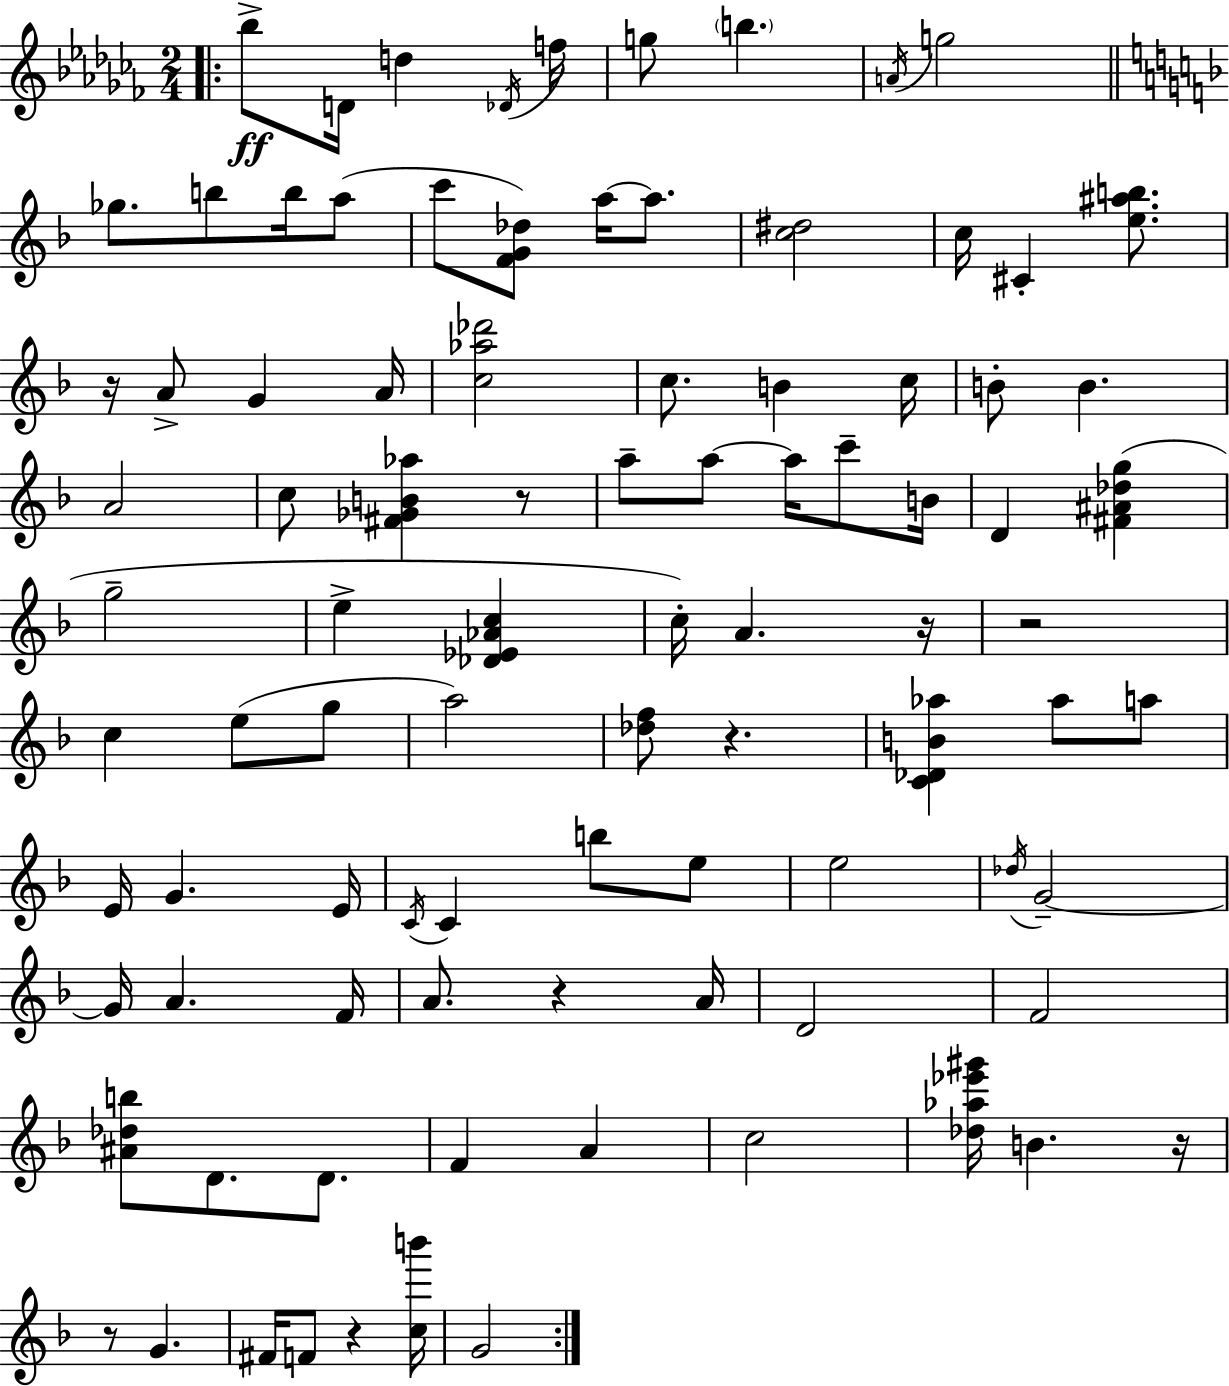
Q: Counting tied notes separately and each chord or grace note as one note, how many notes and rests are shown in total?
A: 92